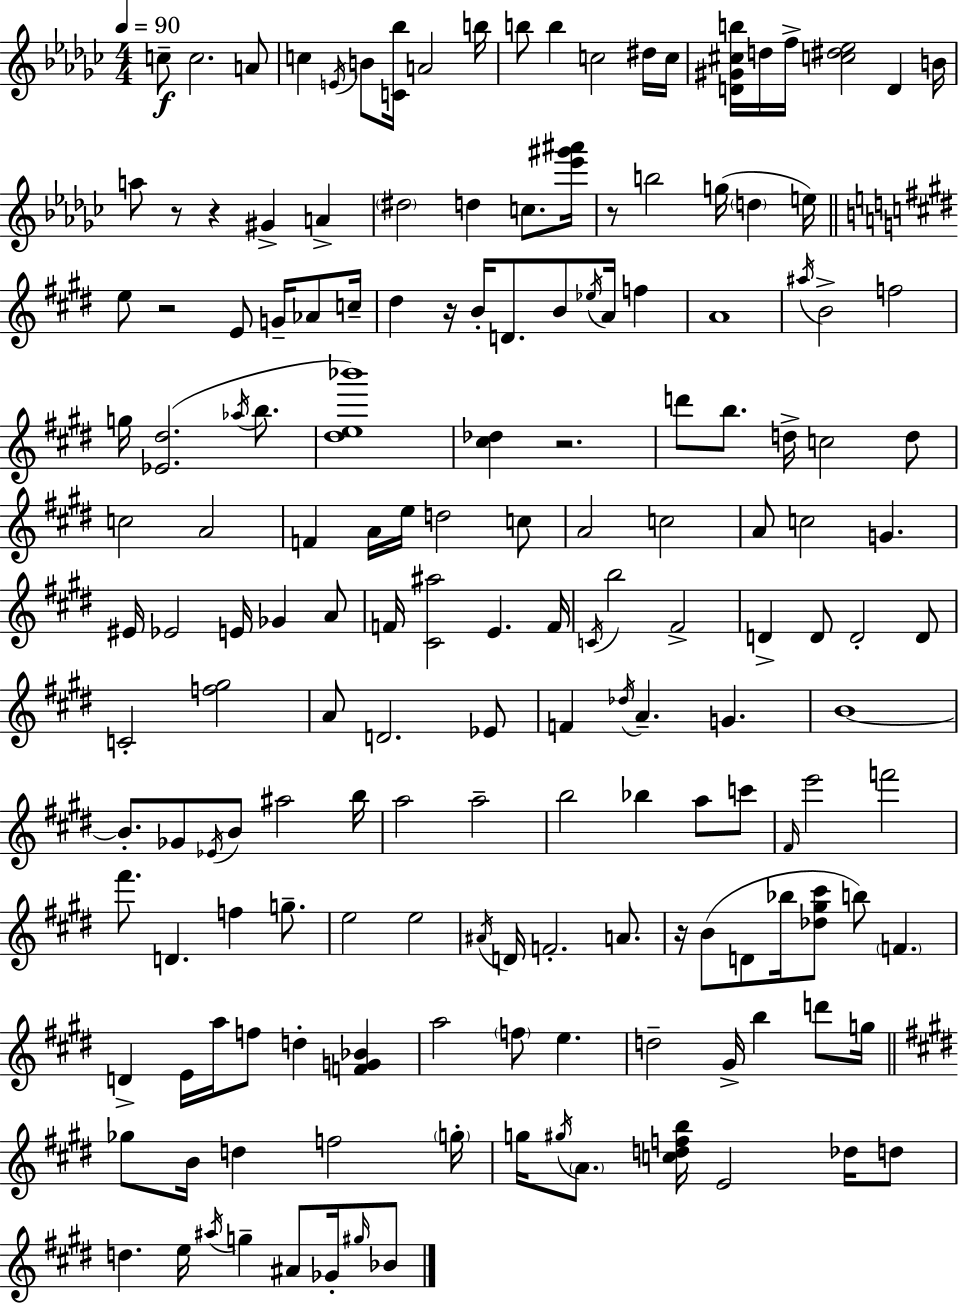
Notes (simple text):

C5/e C5/h. A4/e C5/q {E4/s} B4/e [C4,Bb5]/s A4/h B5/s B5/e B5/q C5/h D#5/s C5/s [D4,G#4,C#5,B5]/s D5/s F5/s [C5,D#5,Eb5]/h D4/q B4/s A5/e R/e R/q G#4/q A4/q D#5/h D5/q C5/e. [Eb6,G#6,A#6]/s R/e B5/h G5/s D5/q E5/s E5/e R/h E4/e G4/s Ab4/e C5/s D#5/q R/s B4/s D4/e. B4/e {Eb5/s} A4/s F5/q A4/w {A#5/s} B4/h F5/h G5/s [Eb4,D#5]/h. {Ab5/s} B5/e. [D#5,E5,Bb6]/w [C#5,Db5]/q R/h. D6/e B5/e. D5/s C5/h D5/e C5/h A4/h F4/q A4/s E5/s D5/h C5/e A4/h C5/h A4/e C5/h G4/q. E#4/s Eb4/h E4/s Gb4/q A4/e F4/s [C#4,A#5]/h E4/q. F4/s {C4/s} B5/h F#4/h D4/q D4/e D4/h D4/e C4/h [F5,G#5]/h A4/e D4/h. Eb4/e F4/q {Db5/s} A4/q. G4/q. B4/w B4/e. Gb4/e {Eb4/s} B4/e A#5/h B5/s A5/h A5/h B5/h Bb5/q A5/e C6/e {F#4/s} E6/h F6/h F#6/e. D4/q. F5/q G5/e. E5/h E5/h {A#4/s} D4/s F4/h. A4/e. R/s B4/e D4/e Bb5/s [Db5,G#5,C#6]/e B5/e F4/q. D4/q E4/s A5/s F5/e D5/q [F4,G4,Bb4]/q A5/h F5/e E5/q. D5/h G#4/s B5/q D6/e G5/s Gb5/e B4/s D5/q F5/h G5/s G5/s {G#5/s} A4/e. [C5,D5,F5,B5]/s E4/h Db5/s D5/e D5/q. E5/s {A#5/s} G5/q A#4/e Gb4/s {G#5/s} Bb4/e